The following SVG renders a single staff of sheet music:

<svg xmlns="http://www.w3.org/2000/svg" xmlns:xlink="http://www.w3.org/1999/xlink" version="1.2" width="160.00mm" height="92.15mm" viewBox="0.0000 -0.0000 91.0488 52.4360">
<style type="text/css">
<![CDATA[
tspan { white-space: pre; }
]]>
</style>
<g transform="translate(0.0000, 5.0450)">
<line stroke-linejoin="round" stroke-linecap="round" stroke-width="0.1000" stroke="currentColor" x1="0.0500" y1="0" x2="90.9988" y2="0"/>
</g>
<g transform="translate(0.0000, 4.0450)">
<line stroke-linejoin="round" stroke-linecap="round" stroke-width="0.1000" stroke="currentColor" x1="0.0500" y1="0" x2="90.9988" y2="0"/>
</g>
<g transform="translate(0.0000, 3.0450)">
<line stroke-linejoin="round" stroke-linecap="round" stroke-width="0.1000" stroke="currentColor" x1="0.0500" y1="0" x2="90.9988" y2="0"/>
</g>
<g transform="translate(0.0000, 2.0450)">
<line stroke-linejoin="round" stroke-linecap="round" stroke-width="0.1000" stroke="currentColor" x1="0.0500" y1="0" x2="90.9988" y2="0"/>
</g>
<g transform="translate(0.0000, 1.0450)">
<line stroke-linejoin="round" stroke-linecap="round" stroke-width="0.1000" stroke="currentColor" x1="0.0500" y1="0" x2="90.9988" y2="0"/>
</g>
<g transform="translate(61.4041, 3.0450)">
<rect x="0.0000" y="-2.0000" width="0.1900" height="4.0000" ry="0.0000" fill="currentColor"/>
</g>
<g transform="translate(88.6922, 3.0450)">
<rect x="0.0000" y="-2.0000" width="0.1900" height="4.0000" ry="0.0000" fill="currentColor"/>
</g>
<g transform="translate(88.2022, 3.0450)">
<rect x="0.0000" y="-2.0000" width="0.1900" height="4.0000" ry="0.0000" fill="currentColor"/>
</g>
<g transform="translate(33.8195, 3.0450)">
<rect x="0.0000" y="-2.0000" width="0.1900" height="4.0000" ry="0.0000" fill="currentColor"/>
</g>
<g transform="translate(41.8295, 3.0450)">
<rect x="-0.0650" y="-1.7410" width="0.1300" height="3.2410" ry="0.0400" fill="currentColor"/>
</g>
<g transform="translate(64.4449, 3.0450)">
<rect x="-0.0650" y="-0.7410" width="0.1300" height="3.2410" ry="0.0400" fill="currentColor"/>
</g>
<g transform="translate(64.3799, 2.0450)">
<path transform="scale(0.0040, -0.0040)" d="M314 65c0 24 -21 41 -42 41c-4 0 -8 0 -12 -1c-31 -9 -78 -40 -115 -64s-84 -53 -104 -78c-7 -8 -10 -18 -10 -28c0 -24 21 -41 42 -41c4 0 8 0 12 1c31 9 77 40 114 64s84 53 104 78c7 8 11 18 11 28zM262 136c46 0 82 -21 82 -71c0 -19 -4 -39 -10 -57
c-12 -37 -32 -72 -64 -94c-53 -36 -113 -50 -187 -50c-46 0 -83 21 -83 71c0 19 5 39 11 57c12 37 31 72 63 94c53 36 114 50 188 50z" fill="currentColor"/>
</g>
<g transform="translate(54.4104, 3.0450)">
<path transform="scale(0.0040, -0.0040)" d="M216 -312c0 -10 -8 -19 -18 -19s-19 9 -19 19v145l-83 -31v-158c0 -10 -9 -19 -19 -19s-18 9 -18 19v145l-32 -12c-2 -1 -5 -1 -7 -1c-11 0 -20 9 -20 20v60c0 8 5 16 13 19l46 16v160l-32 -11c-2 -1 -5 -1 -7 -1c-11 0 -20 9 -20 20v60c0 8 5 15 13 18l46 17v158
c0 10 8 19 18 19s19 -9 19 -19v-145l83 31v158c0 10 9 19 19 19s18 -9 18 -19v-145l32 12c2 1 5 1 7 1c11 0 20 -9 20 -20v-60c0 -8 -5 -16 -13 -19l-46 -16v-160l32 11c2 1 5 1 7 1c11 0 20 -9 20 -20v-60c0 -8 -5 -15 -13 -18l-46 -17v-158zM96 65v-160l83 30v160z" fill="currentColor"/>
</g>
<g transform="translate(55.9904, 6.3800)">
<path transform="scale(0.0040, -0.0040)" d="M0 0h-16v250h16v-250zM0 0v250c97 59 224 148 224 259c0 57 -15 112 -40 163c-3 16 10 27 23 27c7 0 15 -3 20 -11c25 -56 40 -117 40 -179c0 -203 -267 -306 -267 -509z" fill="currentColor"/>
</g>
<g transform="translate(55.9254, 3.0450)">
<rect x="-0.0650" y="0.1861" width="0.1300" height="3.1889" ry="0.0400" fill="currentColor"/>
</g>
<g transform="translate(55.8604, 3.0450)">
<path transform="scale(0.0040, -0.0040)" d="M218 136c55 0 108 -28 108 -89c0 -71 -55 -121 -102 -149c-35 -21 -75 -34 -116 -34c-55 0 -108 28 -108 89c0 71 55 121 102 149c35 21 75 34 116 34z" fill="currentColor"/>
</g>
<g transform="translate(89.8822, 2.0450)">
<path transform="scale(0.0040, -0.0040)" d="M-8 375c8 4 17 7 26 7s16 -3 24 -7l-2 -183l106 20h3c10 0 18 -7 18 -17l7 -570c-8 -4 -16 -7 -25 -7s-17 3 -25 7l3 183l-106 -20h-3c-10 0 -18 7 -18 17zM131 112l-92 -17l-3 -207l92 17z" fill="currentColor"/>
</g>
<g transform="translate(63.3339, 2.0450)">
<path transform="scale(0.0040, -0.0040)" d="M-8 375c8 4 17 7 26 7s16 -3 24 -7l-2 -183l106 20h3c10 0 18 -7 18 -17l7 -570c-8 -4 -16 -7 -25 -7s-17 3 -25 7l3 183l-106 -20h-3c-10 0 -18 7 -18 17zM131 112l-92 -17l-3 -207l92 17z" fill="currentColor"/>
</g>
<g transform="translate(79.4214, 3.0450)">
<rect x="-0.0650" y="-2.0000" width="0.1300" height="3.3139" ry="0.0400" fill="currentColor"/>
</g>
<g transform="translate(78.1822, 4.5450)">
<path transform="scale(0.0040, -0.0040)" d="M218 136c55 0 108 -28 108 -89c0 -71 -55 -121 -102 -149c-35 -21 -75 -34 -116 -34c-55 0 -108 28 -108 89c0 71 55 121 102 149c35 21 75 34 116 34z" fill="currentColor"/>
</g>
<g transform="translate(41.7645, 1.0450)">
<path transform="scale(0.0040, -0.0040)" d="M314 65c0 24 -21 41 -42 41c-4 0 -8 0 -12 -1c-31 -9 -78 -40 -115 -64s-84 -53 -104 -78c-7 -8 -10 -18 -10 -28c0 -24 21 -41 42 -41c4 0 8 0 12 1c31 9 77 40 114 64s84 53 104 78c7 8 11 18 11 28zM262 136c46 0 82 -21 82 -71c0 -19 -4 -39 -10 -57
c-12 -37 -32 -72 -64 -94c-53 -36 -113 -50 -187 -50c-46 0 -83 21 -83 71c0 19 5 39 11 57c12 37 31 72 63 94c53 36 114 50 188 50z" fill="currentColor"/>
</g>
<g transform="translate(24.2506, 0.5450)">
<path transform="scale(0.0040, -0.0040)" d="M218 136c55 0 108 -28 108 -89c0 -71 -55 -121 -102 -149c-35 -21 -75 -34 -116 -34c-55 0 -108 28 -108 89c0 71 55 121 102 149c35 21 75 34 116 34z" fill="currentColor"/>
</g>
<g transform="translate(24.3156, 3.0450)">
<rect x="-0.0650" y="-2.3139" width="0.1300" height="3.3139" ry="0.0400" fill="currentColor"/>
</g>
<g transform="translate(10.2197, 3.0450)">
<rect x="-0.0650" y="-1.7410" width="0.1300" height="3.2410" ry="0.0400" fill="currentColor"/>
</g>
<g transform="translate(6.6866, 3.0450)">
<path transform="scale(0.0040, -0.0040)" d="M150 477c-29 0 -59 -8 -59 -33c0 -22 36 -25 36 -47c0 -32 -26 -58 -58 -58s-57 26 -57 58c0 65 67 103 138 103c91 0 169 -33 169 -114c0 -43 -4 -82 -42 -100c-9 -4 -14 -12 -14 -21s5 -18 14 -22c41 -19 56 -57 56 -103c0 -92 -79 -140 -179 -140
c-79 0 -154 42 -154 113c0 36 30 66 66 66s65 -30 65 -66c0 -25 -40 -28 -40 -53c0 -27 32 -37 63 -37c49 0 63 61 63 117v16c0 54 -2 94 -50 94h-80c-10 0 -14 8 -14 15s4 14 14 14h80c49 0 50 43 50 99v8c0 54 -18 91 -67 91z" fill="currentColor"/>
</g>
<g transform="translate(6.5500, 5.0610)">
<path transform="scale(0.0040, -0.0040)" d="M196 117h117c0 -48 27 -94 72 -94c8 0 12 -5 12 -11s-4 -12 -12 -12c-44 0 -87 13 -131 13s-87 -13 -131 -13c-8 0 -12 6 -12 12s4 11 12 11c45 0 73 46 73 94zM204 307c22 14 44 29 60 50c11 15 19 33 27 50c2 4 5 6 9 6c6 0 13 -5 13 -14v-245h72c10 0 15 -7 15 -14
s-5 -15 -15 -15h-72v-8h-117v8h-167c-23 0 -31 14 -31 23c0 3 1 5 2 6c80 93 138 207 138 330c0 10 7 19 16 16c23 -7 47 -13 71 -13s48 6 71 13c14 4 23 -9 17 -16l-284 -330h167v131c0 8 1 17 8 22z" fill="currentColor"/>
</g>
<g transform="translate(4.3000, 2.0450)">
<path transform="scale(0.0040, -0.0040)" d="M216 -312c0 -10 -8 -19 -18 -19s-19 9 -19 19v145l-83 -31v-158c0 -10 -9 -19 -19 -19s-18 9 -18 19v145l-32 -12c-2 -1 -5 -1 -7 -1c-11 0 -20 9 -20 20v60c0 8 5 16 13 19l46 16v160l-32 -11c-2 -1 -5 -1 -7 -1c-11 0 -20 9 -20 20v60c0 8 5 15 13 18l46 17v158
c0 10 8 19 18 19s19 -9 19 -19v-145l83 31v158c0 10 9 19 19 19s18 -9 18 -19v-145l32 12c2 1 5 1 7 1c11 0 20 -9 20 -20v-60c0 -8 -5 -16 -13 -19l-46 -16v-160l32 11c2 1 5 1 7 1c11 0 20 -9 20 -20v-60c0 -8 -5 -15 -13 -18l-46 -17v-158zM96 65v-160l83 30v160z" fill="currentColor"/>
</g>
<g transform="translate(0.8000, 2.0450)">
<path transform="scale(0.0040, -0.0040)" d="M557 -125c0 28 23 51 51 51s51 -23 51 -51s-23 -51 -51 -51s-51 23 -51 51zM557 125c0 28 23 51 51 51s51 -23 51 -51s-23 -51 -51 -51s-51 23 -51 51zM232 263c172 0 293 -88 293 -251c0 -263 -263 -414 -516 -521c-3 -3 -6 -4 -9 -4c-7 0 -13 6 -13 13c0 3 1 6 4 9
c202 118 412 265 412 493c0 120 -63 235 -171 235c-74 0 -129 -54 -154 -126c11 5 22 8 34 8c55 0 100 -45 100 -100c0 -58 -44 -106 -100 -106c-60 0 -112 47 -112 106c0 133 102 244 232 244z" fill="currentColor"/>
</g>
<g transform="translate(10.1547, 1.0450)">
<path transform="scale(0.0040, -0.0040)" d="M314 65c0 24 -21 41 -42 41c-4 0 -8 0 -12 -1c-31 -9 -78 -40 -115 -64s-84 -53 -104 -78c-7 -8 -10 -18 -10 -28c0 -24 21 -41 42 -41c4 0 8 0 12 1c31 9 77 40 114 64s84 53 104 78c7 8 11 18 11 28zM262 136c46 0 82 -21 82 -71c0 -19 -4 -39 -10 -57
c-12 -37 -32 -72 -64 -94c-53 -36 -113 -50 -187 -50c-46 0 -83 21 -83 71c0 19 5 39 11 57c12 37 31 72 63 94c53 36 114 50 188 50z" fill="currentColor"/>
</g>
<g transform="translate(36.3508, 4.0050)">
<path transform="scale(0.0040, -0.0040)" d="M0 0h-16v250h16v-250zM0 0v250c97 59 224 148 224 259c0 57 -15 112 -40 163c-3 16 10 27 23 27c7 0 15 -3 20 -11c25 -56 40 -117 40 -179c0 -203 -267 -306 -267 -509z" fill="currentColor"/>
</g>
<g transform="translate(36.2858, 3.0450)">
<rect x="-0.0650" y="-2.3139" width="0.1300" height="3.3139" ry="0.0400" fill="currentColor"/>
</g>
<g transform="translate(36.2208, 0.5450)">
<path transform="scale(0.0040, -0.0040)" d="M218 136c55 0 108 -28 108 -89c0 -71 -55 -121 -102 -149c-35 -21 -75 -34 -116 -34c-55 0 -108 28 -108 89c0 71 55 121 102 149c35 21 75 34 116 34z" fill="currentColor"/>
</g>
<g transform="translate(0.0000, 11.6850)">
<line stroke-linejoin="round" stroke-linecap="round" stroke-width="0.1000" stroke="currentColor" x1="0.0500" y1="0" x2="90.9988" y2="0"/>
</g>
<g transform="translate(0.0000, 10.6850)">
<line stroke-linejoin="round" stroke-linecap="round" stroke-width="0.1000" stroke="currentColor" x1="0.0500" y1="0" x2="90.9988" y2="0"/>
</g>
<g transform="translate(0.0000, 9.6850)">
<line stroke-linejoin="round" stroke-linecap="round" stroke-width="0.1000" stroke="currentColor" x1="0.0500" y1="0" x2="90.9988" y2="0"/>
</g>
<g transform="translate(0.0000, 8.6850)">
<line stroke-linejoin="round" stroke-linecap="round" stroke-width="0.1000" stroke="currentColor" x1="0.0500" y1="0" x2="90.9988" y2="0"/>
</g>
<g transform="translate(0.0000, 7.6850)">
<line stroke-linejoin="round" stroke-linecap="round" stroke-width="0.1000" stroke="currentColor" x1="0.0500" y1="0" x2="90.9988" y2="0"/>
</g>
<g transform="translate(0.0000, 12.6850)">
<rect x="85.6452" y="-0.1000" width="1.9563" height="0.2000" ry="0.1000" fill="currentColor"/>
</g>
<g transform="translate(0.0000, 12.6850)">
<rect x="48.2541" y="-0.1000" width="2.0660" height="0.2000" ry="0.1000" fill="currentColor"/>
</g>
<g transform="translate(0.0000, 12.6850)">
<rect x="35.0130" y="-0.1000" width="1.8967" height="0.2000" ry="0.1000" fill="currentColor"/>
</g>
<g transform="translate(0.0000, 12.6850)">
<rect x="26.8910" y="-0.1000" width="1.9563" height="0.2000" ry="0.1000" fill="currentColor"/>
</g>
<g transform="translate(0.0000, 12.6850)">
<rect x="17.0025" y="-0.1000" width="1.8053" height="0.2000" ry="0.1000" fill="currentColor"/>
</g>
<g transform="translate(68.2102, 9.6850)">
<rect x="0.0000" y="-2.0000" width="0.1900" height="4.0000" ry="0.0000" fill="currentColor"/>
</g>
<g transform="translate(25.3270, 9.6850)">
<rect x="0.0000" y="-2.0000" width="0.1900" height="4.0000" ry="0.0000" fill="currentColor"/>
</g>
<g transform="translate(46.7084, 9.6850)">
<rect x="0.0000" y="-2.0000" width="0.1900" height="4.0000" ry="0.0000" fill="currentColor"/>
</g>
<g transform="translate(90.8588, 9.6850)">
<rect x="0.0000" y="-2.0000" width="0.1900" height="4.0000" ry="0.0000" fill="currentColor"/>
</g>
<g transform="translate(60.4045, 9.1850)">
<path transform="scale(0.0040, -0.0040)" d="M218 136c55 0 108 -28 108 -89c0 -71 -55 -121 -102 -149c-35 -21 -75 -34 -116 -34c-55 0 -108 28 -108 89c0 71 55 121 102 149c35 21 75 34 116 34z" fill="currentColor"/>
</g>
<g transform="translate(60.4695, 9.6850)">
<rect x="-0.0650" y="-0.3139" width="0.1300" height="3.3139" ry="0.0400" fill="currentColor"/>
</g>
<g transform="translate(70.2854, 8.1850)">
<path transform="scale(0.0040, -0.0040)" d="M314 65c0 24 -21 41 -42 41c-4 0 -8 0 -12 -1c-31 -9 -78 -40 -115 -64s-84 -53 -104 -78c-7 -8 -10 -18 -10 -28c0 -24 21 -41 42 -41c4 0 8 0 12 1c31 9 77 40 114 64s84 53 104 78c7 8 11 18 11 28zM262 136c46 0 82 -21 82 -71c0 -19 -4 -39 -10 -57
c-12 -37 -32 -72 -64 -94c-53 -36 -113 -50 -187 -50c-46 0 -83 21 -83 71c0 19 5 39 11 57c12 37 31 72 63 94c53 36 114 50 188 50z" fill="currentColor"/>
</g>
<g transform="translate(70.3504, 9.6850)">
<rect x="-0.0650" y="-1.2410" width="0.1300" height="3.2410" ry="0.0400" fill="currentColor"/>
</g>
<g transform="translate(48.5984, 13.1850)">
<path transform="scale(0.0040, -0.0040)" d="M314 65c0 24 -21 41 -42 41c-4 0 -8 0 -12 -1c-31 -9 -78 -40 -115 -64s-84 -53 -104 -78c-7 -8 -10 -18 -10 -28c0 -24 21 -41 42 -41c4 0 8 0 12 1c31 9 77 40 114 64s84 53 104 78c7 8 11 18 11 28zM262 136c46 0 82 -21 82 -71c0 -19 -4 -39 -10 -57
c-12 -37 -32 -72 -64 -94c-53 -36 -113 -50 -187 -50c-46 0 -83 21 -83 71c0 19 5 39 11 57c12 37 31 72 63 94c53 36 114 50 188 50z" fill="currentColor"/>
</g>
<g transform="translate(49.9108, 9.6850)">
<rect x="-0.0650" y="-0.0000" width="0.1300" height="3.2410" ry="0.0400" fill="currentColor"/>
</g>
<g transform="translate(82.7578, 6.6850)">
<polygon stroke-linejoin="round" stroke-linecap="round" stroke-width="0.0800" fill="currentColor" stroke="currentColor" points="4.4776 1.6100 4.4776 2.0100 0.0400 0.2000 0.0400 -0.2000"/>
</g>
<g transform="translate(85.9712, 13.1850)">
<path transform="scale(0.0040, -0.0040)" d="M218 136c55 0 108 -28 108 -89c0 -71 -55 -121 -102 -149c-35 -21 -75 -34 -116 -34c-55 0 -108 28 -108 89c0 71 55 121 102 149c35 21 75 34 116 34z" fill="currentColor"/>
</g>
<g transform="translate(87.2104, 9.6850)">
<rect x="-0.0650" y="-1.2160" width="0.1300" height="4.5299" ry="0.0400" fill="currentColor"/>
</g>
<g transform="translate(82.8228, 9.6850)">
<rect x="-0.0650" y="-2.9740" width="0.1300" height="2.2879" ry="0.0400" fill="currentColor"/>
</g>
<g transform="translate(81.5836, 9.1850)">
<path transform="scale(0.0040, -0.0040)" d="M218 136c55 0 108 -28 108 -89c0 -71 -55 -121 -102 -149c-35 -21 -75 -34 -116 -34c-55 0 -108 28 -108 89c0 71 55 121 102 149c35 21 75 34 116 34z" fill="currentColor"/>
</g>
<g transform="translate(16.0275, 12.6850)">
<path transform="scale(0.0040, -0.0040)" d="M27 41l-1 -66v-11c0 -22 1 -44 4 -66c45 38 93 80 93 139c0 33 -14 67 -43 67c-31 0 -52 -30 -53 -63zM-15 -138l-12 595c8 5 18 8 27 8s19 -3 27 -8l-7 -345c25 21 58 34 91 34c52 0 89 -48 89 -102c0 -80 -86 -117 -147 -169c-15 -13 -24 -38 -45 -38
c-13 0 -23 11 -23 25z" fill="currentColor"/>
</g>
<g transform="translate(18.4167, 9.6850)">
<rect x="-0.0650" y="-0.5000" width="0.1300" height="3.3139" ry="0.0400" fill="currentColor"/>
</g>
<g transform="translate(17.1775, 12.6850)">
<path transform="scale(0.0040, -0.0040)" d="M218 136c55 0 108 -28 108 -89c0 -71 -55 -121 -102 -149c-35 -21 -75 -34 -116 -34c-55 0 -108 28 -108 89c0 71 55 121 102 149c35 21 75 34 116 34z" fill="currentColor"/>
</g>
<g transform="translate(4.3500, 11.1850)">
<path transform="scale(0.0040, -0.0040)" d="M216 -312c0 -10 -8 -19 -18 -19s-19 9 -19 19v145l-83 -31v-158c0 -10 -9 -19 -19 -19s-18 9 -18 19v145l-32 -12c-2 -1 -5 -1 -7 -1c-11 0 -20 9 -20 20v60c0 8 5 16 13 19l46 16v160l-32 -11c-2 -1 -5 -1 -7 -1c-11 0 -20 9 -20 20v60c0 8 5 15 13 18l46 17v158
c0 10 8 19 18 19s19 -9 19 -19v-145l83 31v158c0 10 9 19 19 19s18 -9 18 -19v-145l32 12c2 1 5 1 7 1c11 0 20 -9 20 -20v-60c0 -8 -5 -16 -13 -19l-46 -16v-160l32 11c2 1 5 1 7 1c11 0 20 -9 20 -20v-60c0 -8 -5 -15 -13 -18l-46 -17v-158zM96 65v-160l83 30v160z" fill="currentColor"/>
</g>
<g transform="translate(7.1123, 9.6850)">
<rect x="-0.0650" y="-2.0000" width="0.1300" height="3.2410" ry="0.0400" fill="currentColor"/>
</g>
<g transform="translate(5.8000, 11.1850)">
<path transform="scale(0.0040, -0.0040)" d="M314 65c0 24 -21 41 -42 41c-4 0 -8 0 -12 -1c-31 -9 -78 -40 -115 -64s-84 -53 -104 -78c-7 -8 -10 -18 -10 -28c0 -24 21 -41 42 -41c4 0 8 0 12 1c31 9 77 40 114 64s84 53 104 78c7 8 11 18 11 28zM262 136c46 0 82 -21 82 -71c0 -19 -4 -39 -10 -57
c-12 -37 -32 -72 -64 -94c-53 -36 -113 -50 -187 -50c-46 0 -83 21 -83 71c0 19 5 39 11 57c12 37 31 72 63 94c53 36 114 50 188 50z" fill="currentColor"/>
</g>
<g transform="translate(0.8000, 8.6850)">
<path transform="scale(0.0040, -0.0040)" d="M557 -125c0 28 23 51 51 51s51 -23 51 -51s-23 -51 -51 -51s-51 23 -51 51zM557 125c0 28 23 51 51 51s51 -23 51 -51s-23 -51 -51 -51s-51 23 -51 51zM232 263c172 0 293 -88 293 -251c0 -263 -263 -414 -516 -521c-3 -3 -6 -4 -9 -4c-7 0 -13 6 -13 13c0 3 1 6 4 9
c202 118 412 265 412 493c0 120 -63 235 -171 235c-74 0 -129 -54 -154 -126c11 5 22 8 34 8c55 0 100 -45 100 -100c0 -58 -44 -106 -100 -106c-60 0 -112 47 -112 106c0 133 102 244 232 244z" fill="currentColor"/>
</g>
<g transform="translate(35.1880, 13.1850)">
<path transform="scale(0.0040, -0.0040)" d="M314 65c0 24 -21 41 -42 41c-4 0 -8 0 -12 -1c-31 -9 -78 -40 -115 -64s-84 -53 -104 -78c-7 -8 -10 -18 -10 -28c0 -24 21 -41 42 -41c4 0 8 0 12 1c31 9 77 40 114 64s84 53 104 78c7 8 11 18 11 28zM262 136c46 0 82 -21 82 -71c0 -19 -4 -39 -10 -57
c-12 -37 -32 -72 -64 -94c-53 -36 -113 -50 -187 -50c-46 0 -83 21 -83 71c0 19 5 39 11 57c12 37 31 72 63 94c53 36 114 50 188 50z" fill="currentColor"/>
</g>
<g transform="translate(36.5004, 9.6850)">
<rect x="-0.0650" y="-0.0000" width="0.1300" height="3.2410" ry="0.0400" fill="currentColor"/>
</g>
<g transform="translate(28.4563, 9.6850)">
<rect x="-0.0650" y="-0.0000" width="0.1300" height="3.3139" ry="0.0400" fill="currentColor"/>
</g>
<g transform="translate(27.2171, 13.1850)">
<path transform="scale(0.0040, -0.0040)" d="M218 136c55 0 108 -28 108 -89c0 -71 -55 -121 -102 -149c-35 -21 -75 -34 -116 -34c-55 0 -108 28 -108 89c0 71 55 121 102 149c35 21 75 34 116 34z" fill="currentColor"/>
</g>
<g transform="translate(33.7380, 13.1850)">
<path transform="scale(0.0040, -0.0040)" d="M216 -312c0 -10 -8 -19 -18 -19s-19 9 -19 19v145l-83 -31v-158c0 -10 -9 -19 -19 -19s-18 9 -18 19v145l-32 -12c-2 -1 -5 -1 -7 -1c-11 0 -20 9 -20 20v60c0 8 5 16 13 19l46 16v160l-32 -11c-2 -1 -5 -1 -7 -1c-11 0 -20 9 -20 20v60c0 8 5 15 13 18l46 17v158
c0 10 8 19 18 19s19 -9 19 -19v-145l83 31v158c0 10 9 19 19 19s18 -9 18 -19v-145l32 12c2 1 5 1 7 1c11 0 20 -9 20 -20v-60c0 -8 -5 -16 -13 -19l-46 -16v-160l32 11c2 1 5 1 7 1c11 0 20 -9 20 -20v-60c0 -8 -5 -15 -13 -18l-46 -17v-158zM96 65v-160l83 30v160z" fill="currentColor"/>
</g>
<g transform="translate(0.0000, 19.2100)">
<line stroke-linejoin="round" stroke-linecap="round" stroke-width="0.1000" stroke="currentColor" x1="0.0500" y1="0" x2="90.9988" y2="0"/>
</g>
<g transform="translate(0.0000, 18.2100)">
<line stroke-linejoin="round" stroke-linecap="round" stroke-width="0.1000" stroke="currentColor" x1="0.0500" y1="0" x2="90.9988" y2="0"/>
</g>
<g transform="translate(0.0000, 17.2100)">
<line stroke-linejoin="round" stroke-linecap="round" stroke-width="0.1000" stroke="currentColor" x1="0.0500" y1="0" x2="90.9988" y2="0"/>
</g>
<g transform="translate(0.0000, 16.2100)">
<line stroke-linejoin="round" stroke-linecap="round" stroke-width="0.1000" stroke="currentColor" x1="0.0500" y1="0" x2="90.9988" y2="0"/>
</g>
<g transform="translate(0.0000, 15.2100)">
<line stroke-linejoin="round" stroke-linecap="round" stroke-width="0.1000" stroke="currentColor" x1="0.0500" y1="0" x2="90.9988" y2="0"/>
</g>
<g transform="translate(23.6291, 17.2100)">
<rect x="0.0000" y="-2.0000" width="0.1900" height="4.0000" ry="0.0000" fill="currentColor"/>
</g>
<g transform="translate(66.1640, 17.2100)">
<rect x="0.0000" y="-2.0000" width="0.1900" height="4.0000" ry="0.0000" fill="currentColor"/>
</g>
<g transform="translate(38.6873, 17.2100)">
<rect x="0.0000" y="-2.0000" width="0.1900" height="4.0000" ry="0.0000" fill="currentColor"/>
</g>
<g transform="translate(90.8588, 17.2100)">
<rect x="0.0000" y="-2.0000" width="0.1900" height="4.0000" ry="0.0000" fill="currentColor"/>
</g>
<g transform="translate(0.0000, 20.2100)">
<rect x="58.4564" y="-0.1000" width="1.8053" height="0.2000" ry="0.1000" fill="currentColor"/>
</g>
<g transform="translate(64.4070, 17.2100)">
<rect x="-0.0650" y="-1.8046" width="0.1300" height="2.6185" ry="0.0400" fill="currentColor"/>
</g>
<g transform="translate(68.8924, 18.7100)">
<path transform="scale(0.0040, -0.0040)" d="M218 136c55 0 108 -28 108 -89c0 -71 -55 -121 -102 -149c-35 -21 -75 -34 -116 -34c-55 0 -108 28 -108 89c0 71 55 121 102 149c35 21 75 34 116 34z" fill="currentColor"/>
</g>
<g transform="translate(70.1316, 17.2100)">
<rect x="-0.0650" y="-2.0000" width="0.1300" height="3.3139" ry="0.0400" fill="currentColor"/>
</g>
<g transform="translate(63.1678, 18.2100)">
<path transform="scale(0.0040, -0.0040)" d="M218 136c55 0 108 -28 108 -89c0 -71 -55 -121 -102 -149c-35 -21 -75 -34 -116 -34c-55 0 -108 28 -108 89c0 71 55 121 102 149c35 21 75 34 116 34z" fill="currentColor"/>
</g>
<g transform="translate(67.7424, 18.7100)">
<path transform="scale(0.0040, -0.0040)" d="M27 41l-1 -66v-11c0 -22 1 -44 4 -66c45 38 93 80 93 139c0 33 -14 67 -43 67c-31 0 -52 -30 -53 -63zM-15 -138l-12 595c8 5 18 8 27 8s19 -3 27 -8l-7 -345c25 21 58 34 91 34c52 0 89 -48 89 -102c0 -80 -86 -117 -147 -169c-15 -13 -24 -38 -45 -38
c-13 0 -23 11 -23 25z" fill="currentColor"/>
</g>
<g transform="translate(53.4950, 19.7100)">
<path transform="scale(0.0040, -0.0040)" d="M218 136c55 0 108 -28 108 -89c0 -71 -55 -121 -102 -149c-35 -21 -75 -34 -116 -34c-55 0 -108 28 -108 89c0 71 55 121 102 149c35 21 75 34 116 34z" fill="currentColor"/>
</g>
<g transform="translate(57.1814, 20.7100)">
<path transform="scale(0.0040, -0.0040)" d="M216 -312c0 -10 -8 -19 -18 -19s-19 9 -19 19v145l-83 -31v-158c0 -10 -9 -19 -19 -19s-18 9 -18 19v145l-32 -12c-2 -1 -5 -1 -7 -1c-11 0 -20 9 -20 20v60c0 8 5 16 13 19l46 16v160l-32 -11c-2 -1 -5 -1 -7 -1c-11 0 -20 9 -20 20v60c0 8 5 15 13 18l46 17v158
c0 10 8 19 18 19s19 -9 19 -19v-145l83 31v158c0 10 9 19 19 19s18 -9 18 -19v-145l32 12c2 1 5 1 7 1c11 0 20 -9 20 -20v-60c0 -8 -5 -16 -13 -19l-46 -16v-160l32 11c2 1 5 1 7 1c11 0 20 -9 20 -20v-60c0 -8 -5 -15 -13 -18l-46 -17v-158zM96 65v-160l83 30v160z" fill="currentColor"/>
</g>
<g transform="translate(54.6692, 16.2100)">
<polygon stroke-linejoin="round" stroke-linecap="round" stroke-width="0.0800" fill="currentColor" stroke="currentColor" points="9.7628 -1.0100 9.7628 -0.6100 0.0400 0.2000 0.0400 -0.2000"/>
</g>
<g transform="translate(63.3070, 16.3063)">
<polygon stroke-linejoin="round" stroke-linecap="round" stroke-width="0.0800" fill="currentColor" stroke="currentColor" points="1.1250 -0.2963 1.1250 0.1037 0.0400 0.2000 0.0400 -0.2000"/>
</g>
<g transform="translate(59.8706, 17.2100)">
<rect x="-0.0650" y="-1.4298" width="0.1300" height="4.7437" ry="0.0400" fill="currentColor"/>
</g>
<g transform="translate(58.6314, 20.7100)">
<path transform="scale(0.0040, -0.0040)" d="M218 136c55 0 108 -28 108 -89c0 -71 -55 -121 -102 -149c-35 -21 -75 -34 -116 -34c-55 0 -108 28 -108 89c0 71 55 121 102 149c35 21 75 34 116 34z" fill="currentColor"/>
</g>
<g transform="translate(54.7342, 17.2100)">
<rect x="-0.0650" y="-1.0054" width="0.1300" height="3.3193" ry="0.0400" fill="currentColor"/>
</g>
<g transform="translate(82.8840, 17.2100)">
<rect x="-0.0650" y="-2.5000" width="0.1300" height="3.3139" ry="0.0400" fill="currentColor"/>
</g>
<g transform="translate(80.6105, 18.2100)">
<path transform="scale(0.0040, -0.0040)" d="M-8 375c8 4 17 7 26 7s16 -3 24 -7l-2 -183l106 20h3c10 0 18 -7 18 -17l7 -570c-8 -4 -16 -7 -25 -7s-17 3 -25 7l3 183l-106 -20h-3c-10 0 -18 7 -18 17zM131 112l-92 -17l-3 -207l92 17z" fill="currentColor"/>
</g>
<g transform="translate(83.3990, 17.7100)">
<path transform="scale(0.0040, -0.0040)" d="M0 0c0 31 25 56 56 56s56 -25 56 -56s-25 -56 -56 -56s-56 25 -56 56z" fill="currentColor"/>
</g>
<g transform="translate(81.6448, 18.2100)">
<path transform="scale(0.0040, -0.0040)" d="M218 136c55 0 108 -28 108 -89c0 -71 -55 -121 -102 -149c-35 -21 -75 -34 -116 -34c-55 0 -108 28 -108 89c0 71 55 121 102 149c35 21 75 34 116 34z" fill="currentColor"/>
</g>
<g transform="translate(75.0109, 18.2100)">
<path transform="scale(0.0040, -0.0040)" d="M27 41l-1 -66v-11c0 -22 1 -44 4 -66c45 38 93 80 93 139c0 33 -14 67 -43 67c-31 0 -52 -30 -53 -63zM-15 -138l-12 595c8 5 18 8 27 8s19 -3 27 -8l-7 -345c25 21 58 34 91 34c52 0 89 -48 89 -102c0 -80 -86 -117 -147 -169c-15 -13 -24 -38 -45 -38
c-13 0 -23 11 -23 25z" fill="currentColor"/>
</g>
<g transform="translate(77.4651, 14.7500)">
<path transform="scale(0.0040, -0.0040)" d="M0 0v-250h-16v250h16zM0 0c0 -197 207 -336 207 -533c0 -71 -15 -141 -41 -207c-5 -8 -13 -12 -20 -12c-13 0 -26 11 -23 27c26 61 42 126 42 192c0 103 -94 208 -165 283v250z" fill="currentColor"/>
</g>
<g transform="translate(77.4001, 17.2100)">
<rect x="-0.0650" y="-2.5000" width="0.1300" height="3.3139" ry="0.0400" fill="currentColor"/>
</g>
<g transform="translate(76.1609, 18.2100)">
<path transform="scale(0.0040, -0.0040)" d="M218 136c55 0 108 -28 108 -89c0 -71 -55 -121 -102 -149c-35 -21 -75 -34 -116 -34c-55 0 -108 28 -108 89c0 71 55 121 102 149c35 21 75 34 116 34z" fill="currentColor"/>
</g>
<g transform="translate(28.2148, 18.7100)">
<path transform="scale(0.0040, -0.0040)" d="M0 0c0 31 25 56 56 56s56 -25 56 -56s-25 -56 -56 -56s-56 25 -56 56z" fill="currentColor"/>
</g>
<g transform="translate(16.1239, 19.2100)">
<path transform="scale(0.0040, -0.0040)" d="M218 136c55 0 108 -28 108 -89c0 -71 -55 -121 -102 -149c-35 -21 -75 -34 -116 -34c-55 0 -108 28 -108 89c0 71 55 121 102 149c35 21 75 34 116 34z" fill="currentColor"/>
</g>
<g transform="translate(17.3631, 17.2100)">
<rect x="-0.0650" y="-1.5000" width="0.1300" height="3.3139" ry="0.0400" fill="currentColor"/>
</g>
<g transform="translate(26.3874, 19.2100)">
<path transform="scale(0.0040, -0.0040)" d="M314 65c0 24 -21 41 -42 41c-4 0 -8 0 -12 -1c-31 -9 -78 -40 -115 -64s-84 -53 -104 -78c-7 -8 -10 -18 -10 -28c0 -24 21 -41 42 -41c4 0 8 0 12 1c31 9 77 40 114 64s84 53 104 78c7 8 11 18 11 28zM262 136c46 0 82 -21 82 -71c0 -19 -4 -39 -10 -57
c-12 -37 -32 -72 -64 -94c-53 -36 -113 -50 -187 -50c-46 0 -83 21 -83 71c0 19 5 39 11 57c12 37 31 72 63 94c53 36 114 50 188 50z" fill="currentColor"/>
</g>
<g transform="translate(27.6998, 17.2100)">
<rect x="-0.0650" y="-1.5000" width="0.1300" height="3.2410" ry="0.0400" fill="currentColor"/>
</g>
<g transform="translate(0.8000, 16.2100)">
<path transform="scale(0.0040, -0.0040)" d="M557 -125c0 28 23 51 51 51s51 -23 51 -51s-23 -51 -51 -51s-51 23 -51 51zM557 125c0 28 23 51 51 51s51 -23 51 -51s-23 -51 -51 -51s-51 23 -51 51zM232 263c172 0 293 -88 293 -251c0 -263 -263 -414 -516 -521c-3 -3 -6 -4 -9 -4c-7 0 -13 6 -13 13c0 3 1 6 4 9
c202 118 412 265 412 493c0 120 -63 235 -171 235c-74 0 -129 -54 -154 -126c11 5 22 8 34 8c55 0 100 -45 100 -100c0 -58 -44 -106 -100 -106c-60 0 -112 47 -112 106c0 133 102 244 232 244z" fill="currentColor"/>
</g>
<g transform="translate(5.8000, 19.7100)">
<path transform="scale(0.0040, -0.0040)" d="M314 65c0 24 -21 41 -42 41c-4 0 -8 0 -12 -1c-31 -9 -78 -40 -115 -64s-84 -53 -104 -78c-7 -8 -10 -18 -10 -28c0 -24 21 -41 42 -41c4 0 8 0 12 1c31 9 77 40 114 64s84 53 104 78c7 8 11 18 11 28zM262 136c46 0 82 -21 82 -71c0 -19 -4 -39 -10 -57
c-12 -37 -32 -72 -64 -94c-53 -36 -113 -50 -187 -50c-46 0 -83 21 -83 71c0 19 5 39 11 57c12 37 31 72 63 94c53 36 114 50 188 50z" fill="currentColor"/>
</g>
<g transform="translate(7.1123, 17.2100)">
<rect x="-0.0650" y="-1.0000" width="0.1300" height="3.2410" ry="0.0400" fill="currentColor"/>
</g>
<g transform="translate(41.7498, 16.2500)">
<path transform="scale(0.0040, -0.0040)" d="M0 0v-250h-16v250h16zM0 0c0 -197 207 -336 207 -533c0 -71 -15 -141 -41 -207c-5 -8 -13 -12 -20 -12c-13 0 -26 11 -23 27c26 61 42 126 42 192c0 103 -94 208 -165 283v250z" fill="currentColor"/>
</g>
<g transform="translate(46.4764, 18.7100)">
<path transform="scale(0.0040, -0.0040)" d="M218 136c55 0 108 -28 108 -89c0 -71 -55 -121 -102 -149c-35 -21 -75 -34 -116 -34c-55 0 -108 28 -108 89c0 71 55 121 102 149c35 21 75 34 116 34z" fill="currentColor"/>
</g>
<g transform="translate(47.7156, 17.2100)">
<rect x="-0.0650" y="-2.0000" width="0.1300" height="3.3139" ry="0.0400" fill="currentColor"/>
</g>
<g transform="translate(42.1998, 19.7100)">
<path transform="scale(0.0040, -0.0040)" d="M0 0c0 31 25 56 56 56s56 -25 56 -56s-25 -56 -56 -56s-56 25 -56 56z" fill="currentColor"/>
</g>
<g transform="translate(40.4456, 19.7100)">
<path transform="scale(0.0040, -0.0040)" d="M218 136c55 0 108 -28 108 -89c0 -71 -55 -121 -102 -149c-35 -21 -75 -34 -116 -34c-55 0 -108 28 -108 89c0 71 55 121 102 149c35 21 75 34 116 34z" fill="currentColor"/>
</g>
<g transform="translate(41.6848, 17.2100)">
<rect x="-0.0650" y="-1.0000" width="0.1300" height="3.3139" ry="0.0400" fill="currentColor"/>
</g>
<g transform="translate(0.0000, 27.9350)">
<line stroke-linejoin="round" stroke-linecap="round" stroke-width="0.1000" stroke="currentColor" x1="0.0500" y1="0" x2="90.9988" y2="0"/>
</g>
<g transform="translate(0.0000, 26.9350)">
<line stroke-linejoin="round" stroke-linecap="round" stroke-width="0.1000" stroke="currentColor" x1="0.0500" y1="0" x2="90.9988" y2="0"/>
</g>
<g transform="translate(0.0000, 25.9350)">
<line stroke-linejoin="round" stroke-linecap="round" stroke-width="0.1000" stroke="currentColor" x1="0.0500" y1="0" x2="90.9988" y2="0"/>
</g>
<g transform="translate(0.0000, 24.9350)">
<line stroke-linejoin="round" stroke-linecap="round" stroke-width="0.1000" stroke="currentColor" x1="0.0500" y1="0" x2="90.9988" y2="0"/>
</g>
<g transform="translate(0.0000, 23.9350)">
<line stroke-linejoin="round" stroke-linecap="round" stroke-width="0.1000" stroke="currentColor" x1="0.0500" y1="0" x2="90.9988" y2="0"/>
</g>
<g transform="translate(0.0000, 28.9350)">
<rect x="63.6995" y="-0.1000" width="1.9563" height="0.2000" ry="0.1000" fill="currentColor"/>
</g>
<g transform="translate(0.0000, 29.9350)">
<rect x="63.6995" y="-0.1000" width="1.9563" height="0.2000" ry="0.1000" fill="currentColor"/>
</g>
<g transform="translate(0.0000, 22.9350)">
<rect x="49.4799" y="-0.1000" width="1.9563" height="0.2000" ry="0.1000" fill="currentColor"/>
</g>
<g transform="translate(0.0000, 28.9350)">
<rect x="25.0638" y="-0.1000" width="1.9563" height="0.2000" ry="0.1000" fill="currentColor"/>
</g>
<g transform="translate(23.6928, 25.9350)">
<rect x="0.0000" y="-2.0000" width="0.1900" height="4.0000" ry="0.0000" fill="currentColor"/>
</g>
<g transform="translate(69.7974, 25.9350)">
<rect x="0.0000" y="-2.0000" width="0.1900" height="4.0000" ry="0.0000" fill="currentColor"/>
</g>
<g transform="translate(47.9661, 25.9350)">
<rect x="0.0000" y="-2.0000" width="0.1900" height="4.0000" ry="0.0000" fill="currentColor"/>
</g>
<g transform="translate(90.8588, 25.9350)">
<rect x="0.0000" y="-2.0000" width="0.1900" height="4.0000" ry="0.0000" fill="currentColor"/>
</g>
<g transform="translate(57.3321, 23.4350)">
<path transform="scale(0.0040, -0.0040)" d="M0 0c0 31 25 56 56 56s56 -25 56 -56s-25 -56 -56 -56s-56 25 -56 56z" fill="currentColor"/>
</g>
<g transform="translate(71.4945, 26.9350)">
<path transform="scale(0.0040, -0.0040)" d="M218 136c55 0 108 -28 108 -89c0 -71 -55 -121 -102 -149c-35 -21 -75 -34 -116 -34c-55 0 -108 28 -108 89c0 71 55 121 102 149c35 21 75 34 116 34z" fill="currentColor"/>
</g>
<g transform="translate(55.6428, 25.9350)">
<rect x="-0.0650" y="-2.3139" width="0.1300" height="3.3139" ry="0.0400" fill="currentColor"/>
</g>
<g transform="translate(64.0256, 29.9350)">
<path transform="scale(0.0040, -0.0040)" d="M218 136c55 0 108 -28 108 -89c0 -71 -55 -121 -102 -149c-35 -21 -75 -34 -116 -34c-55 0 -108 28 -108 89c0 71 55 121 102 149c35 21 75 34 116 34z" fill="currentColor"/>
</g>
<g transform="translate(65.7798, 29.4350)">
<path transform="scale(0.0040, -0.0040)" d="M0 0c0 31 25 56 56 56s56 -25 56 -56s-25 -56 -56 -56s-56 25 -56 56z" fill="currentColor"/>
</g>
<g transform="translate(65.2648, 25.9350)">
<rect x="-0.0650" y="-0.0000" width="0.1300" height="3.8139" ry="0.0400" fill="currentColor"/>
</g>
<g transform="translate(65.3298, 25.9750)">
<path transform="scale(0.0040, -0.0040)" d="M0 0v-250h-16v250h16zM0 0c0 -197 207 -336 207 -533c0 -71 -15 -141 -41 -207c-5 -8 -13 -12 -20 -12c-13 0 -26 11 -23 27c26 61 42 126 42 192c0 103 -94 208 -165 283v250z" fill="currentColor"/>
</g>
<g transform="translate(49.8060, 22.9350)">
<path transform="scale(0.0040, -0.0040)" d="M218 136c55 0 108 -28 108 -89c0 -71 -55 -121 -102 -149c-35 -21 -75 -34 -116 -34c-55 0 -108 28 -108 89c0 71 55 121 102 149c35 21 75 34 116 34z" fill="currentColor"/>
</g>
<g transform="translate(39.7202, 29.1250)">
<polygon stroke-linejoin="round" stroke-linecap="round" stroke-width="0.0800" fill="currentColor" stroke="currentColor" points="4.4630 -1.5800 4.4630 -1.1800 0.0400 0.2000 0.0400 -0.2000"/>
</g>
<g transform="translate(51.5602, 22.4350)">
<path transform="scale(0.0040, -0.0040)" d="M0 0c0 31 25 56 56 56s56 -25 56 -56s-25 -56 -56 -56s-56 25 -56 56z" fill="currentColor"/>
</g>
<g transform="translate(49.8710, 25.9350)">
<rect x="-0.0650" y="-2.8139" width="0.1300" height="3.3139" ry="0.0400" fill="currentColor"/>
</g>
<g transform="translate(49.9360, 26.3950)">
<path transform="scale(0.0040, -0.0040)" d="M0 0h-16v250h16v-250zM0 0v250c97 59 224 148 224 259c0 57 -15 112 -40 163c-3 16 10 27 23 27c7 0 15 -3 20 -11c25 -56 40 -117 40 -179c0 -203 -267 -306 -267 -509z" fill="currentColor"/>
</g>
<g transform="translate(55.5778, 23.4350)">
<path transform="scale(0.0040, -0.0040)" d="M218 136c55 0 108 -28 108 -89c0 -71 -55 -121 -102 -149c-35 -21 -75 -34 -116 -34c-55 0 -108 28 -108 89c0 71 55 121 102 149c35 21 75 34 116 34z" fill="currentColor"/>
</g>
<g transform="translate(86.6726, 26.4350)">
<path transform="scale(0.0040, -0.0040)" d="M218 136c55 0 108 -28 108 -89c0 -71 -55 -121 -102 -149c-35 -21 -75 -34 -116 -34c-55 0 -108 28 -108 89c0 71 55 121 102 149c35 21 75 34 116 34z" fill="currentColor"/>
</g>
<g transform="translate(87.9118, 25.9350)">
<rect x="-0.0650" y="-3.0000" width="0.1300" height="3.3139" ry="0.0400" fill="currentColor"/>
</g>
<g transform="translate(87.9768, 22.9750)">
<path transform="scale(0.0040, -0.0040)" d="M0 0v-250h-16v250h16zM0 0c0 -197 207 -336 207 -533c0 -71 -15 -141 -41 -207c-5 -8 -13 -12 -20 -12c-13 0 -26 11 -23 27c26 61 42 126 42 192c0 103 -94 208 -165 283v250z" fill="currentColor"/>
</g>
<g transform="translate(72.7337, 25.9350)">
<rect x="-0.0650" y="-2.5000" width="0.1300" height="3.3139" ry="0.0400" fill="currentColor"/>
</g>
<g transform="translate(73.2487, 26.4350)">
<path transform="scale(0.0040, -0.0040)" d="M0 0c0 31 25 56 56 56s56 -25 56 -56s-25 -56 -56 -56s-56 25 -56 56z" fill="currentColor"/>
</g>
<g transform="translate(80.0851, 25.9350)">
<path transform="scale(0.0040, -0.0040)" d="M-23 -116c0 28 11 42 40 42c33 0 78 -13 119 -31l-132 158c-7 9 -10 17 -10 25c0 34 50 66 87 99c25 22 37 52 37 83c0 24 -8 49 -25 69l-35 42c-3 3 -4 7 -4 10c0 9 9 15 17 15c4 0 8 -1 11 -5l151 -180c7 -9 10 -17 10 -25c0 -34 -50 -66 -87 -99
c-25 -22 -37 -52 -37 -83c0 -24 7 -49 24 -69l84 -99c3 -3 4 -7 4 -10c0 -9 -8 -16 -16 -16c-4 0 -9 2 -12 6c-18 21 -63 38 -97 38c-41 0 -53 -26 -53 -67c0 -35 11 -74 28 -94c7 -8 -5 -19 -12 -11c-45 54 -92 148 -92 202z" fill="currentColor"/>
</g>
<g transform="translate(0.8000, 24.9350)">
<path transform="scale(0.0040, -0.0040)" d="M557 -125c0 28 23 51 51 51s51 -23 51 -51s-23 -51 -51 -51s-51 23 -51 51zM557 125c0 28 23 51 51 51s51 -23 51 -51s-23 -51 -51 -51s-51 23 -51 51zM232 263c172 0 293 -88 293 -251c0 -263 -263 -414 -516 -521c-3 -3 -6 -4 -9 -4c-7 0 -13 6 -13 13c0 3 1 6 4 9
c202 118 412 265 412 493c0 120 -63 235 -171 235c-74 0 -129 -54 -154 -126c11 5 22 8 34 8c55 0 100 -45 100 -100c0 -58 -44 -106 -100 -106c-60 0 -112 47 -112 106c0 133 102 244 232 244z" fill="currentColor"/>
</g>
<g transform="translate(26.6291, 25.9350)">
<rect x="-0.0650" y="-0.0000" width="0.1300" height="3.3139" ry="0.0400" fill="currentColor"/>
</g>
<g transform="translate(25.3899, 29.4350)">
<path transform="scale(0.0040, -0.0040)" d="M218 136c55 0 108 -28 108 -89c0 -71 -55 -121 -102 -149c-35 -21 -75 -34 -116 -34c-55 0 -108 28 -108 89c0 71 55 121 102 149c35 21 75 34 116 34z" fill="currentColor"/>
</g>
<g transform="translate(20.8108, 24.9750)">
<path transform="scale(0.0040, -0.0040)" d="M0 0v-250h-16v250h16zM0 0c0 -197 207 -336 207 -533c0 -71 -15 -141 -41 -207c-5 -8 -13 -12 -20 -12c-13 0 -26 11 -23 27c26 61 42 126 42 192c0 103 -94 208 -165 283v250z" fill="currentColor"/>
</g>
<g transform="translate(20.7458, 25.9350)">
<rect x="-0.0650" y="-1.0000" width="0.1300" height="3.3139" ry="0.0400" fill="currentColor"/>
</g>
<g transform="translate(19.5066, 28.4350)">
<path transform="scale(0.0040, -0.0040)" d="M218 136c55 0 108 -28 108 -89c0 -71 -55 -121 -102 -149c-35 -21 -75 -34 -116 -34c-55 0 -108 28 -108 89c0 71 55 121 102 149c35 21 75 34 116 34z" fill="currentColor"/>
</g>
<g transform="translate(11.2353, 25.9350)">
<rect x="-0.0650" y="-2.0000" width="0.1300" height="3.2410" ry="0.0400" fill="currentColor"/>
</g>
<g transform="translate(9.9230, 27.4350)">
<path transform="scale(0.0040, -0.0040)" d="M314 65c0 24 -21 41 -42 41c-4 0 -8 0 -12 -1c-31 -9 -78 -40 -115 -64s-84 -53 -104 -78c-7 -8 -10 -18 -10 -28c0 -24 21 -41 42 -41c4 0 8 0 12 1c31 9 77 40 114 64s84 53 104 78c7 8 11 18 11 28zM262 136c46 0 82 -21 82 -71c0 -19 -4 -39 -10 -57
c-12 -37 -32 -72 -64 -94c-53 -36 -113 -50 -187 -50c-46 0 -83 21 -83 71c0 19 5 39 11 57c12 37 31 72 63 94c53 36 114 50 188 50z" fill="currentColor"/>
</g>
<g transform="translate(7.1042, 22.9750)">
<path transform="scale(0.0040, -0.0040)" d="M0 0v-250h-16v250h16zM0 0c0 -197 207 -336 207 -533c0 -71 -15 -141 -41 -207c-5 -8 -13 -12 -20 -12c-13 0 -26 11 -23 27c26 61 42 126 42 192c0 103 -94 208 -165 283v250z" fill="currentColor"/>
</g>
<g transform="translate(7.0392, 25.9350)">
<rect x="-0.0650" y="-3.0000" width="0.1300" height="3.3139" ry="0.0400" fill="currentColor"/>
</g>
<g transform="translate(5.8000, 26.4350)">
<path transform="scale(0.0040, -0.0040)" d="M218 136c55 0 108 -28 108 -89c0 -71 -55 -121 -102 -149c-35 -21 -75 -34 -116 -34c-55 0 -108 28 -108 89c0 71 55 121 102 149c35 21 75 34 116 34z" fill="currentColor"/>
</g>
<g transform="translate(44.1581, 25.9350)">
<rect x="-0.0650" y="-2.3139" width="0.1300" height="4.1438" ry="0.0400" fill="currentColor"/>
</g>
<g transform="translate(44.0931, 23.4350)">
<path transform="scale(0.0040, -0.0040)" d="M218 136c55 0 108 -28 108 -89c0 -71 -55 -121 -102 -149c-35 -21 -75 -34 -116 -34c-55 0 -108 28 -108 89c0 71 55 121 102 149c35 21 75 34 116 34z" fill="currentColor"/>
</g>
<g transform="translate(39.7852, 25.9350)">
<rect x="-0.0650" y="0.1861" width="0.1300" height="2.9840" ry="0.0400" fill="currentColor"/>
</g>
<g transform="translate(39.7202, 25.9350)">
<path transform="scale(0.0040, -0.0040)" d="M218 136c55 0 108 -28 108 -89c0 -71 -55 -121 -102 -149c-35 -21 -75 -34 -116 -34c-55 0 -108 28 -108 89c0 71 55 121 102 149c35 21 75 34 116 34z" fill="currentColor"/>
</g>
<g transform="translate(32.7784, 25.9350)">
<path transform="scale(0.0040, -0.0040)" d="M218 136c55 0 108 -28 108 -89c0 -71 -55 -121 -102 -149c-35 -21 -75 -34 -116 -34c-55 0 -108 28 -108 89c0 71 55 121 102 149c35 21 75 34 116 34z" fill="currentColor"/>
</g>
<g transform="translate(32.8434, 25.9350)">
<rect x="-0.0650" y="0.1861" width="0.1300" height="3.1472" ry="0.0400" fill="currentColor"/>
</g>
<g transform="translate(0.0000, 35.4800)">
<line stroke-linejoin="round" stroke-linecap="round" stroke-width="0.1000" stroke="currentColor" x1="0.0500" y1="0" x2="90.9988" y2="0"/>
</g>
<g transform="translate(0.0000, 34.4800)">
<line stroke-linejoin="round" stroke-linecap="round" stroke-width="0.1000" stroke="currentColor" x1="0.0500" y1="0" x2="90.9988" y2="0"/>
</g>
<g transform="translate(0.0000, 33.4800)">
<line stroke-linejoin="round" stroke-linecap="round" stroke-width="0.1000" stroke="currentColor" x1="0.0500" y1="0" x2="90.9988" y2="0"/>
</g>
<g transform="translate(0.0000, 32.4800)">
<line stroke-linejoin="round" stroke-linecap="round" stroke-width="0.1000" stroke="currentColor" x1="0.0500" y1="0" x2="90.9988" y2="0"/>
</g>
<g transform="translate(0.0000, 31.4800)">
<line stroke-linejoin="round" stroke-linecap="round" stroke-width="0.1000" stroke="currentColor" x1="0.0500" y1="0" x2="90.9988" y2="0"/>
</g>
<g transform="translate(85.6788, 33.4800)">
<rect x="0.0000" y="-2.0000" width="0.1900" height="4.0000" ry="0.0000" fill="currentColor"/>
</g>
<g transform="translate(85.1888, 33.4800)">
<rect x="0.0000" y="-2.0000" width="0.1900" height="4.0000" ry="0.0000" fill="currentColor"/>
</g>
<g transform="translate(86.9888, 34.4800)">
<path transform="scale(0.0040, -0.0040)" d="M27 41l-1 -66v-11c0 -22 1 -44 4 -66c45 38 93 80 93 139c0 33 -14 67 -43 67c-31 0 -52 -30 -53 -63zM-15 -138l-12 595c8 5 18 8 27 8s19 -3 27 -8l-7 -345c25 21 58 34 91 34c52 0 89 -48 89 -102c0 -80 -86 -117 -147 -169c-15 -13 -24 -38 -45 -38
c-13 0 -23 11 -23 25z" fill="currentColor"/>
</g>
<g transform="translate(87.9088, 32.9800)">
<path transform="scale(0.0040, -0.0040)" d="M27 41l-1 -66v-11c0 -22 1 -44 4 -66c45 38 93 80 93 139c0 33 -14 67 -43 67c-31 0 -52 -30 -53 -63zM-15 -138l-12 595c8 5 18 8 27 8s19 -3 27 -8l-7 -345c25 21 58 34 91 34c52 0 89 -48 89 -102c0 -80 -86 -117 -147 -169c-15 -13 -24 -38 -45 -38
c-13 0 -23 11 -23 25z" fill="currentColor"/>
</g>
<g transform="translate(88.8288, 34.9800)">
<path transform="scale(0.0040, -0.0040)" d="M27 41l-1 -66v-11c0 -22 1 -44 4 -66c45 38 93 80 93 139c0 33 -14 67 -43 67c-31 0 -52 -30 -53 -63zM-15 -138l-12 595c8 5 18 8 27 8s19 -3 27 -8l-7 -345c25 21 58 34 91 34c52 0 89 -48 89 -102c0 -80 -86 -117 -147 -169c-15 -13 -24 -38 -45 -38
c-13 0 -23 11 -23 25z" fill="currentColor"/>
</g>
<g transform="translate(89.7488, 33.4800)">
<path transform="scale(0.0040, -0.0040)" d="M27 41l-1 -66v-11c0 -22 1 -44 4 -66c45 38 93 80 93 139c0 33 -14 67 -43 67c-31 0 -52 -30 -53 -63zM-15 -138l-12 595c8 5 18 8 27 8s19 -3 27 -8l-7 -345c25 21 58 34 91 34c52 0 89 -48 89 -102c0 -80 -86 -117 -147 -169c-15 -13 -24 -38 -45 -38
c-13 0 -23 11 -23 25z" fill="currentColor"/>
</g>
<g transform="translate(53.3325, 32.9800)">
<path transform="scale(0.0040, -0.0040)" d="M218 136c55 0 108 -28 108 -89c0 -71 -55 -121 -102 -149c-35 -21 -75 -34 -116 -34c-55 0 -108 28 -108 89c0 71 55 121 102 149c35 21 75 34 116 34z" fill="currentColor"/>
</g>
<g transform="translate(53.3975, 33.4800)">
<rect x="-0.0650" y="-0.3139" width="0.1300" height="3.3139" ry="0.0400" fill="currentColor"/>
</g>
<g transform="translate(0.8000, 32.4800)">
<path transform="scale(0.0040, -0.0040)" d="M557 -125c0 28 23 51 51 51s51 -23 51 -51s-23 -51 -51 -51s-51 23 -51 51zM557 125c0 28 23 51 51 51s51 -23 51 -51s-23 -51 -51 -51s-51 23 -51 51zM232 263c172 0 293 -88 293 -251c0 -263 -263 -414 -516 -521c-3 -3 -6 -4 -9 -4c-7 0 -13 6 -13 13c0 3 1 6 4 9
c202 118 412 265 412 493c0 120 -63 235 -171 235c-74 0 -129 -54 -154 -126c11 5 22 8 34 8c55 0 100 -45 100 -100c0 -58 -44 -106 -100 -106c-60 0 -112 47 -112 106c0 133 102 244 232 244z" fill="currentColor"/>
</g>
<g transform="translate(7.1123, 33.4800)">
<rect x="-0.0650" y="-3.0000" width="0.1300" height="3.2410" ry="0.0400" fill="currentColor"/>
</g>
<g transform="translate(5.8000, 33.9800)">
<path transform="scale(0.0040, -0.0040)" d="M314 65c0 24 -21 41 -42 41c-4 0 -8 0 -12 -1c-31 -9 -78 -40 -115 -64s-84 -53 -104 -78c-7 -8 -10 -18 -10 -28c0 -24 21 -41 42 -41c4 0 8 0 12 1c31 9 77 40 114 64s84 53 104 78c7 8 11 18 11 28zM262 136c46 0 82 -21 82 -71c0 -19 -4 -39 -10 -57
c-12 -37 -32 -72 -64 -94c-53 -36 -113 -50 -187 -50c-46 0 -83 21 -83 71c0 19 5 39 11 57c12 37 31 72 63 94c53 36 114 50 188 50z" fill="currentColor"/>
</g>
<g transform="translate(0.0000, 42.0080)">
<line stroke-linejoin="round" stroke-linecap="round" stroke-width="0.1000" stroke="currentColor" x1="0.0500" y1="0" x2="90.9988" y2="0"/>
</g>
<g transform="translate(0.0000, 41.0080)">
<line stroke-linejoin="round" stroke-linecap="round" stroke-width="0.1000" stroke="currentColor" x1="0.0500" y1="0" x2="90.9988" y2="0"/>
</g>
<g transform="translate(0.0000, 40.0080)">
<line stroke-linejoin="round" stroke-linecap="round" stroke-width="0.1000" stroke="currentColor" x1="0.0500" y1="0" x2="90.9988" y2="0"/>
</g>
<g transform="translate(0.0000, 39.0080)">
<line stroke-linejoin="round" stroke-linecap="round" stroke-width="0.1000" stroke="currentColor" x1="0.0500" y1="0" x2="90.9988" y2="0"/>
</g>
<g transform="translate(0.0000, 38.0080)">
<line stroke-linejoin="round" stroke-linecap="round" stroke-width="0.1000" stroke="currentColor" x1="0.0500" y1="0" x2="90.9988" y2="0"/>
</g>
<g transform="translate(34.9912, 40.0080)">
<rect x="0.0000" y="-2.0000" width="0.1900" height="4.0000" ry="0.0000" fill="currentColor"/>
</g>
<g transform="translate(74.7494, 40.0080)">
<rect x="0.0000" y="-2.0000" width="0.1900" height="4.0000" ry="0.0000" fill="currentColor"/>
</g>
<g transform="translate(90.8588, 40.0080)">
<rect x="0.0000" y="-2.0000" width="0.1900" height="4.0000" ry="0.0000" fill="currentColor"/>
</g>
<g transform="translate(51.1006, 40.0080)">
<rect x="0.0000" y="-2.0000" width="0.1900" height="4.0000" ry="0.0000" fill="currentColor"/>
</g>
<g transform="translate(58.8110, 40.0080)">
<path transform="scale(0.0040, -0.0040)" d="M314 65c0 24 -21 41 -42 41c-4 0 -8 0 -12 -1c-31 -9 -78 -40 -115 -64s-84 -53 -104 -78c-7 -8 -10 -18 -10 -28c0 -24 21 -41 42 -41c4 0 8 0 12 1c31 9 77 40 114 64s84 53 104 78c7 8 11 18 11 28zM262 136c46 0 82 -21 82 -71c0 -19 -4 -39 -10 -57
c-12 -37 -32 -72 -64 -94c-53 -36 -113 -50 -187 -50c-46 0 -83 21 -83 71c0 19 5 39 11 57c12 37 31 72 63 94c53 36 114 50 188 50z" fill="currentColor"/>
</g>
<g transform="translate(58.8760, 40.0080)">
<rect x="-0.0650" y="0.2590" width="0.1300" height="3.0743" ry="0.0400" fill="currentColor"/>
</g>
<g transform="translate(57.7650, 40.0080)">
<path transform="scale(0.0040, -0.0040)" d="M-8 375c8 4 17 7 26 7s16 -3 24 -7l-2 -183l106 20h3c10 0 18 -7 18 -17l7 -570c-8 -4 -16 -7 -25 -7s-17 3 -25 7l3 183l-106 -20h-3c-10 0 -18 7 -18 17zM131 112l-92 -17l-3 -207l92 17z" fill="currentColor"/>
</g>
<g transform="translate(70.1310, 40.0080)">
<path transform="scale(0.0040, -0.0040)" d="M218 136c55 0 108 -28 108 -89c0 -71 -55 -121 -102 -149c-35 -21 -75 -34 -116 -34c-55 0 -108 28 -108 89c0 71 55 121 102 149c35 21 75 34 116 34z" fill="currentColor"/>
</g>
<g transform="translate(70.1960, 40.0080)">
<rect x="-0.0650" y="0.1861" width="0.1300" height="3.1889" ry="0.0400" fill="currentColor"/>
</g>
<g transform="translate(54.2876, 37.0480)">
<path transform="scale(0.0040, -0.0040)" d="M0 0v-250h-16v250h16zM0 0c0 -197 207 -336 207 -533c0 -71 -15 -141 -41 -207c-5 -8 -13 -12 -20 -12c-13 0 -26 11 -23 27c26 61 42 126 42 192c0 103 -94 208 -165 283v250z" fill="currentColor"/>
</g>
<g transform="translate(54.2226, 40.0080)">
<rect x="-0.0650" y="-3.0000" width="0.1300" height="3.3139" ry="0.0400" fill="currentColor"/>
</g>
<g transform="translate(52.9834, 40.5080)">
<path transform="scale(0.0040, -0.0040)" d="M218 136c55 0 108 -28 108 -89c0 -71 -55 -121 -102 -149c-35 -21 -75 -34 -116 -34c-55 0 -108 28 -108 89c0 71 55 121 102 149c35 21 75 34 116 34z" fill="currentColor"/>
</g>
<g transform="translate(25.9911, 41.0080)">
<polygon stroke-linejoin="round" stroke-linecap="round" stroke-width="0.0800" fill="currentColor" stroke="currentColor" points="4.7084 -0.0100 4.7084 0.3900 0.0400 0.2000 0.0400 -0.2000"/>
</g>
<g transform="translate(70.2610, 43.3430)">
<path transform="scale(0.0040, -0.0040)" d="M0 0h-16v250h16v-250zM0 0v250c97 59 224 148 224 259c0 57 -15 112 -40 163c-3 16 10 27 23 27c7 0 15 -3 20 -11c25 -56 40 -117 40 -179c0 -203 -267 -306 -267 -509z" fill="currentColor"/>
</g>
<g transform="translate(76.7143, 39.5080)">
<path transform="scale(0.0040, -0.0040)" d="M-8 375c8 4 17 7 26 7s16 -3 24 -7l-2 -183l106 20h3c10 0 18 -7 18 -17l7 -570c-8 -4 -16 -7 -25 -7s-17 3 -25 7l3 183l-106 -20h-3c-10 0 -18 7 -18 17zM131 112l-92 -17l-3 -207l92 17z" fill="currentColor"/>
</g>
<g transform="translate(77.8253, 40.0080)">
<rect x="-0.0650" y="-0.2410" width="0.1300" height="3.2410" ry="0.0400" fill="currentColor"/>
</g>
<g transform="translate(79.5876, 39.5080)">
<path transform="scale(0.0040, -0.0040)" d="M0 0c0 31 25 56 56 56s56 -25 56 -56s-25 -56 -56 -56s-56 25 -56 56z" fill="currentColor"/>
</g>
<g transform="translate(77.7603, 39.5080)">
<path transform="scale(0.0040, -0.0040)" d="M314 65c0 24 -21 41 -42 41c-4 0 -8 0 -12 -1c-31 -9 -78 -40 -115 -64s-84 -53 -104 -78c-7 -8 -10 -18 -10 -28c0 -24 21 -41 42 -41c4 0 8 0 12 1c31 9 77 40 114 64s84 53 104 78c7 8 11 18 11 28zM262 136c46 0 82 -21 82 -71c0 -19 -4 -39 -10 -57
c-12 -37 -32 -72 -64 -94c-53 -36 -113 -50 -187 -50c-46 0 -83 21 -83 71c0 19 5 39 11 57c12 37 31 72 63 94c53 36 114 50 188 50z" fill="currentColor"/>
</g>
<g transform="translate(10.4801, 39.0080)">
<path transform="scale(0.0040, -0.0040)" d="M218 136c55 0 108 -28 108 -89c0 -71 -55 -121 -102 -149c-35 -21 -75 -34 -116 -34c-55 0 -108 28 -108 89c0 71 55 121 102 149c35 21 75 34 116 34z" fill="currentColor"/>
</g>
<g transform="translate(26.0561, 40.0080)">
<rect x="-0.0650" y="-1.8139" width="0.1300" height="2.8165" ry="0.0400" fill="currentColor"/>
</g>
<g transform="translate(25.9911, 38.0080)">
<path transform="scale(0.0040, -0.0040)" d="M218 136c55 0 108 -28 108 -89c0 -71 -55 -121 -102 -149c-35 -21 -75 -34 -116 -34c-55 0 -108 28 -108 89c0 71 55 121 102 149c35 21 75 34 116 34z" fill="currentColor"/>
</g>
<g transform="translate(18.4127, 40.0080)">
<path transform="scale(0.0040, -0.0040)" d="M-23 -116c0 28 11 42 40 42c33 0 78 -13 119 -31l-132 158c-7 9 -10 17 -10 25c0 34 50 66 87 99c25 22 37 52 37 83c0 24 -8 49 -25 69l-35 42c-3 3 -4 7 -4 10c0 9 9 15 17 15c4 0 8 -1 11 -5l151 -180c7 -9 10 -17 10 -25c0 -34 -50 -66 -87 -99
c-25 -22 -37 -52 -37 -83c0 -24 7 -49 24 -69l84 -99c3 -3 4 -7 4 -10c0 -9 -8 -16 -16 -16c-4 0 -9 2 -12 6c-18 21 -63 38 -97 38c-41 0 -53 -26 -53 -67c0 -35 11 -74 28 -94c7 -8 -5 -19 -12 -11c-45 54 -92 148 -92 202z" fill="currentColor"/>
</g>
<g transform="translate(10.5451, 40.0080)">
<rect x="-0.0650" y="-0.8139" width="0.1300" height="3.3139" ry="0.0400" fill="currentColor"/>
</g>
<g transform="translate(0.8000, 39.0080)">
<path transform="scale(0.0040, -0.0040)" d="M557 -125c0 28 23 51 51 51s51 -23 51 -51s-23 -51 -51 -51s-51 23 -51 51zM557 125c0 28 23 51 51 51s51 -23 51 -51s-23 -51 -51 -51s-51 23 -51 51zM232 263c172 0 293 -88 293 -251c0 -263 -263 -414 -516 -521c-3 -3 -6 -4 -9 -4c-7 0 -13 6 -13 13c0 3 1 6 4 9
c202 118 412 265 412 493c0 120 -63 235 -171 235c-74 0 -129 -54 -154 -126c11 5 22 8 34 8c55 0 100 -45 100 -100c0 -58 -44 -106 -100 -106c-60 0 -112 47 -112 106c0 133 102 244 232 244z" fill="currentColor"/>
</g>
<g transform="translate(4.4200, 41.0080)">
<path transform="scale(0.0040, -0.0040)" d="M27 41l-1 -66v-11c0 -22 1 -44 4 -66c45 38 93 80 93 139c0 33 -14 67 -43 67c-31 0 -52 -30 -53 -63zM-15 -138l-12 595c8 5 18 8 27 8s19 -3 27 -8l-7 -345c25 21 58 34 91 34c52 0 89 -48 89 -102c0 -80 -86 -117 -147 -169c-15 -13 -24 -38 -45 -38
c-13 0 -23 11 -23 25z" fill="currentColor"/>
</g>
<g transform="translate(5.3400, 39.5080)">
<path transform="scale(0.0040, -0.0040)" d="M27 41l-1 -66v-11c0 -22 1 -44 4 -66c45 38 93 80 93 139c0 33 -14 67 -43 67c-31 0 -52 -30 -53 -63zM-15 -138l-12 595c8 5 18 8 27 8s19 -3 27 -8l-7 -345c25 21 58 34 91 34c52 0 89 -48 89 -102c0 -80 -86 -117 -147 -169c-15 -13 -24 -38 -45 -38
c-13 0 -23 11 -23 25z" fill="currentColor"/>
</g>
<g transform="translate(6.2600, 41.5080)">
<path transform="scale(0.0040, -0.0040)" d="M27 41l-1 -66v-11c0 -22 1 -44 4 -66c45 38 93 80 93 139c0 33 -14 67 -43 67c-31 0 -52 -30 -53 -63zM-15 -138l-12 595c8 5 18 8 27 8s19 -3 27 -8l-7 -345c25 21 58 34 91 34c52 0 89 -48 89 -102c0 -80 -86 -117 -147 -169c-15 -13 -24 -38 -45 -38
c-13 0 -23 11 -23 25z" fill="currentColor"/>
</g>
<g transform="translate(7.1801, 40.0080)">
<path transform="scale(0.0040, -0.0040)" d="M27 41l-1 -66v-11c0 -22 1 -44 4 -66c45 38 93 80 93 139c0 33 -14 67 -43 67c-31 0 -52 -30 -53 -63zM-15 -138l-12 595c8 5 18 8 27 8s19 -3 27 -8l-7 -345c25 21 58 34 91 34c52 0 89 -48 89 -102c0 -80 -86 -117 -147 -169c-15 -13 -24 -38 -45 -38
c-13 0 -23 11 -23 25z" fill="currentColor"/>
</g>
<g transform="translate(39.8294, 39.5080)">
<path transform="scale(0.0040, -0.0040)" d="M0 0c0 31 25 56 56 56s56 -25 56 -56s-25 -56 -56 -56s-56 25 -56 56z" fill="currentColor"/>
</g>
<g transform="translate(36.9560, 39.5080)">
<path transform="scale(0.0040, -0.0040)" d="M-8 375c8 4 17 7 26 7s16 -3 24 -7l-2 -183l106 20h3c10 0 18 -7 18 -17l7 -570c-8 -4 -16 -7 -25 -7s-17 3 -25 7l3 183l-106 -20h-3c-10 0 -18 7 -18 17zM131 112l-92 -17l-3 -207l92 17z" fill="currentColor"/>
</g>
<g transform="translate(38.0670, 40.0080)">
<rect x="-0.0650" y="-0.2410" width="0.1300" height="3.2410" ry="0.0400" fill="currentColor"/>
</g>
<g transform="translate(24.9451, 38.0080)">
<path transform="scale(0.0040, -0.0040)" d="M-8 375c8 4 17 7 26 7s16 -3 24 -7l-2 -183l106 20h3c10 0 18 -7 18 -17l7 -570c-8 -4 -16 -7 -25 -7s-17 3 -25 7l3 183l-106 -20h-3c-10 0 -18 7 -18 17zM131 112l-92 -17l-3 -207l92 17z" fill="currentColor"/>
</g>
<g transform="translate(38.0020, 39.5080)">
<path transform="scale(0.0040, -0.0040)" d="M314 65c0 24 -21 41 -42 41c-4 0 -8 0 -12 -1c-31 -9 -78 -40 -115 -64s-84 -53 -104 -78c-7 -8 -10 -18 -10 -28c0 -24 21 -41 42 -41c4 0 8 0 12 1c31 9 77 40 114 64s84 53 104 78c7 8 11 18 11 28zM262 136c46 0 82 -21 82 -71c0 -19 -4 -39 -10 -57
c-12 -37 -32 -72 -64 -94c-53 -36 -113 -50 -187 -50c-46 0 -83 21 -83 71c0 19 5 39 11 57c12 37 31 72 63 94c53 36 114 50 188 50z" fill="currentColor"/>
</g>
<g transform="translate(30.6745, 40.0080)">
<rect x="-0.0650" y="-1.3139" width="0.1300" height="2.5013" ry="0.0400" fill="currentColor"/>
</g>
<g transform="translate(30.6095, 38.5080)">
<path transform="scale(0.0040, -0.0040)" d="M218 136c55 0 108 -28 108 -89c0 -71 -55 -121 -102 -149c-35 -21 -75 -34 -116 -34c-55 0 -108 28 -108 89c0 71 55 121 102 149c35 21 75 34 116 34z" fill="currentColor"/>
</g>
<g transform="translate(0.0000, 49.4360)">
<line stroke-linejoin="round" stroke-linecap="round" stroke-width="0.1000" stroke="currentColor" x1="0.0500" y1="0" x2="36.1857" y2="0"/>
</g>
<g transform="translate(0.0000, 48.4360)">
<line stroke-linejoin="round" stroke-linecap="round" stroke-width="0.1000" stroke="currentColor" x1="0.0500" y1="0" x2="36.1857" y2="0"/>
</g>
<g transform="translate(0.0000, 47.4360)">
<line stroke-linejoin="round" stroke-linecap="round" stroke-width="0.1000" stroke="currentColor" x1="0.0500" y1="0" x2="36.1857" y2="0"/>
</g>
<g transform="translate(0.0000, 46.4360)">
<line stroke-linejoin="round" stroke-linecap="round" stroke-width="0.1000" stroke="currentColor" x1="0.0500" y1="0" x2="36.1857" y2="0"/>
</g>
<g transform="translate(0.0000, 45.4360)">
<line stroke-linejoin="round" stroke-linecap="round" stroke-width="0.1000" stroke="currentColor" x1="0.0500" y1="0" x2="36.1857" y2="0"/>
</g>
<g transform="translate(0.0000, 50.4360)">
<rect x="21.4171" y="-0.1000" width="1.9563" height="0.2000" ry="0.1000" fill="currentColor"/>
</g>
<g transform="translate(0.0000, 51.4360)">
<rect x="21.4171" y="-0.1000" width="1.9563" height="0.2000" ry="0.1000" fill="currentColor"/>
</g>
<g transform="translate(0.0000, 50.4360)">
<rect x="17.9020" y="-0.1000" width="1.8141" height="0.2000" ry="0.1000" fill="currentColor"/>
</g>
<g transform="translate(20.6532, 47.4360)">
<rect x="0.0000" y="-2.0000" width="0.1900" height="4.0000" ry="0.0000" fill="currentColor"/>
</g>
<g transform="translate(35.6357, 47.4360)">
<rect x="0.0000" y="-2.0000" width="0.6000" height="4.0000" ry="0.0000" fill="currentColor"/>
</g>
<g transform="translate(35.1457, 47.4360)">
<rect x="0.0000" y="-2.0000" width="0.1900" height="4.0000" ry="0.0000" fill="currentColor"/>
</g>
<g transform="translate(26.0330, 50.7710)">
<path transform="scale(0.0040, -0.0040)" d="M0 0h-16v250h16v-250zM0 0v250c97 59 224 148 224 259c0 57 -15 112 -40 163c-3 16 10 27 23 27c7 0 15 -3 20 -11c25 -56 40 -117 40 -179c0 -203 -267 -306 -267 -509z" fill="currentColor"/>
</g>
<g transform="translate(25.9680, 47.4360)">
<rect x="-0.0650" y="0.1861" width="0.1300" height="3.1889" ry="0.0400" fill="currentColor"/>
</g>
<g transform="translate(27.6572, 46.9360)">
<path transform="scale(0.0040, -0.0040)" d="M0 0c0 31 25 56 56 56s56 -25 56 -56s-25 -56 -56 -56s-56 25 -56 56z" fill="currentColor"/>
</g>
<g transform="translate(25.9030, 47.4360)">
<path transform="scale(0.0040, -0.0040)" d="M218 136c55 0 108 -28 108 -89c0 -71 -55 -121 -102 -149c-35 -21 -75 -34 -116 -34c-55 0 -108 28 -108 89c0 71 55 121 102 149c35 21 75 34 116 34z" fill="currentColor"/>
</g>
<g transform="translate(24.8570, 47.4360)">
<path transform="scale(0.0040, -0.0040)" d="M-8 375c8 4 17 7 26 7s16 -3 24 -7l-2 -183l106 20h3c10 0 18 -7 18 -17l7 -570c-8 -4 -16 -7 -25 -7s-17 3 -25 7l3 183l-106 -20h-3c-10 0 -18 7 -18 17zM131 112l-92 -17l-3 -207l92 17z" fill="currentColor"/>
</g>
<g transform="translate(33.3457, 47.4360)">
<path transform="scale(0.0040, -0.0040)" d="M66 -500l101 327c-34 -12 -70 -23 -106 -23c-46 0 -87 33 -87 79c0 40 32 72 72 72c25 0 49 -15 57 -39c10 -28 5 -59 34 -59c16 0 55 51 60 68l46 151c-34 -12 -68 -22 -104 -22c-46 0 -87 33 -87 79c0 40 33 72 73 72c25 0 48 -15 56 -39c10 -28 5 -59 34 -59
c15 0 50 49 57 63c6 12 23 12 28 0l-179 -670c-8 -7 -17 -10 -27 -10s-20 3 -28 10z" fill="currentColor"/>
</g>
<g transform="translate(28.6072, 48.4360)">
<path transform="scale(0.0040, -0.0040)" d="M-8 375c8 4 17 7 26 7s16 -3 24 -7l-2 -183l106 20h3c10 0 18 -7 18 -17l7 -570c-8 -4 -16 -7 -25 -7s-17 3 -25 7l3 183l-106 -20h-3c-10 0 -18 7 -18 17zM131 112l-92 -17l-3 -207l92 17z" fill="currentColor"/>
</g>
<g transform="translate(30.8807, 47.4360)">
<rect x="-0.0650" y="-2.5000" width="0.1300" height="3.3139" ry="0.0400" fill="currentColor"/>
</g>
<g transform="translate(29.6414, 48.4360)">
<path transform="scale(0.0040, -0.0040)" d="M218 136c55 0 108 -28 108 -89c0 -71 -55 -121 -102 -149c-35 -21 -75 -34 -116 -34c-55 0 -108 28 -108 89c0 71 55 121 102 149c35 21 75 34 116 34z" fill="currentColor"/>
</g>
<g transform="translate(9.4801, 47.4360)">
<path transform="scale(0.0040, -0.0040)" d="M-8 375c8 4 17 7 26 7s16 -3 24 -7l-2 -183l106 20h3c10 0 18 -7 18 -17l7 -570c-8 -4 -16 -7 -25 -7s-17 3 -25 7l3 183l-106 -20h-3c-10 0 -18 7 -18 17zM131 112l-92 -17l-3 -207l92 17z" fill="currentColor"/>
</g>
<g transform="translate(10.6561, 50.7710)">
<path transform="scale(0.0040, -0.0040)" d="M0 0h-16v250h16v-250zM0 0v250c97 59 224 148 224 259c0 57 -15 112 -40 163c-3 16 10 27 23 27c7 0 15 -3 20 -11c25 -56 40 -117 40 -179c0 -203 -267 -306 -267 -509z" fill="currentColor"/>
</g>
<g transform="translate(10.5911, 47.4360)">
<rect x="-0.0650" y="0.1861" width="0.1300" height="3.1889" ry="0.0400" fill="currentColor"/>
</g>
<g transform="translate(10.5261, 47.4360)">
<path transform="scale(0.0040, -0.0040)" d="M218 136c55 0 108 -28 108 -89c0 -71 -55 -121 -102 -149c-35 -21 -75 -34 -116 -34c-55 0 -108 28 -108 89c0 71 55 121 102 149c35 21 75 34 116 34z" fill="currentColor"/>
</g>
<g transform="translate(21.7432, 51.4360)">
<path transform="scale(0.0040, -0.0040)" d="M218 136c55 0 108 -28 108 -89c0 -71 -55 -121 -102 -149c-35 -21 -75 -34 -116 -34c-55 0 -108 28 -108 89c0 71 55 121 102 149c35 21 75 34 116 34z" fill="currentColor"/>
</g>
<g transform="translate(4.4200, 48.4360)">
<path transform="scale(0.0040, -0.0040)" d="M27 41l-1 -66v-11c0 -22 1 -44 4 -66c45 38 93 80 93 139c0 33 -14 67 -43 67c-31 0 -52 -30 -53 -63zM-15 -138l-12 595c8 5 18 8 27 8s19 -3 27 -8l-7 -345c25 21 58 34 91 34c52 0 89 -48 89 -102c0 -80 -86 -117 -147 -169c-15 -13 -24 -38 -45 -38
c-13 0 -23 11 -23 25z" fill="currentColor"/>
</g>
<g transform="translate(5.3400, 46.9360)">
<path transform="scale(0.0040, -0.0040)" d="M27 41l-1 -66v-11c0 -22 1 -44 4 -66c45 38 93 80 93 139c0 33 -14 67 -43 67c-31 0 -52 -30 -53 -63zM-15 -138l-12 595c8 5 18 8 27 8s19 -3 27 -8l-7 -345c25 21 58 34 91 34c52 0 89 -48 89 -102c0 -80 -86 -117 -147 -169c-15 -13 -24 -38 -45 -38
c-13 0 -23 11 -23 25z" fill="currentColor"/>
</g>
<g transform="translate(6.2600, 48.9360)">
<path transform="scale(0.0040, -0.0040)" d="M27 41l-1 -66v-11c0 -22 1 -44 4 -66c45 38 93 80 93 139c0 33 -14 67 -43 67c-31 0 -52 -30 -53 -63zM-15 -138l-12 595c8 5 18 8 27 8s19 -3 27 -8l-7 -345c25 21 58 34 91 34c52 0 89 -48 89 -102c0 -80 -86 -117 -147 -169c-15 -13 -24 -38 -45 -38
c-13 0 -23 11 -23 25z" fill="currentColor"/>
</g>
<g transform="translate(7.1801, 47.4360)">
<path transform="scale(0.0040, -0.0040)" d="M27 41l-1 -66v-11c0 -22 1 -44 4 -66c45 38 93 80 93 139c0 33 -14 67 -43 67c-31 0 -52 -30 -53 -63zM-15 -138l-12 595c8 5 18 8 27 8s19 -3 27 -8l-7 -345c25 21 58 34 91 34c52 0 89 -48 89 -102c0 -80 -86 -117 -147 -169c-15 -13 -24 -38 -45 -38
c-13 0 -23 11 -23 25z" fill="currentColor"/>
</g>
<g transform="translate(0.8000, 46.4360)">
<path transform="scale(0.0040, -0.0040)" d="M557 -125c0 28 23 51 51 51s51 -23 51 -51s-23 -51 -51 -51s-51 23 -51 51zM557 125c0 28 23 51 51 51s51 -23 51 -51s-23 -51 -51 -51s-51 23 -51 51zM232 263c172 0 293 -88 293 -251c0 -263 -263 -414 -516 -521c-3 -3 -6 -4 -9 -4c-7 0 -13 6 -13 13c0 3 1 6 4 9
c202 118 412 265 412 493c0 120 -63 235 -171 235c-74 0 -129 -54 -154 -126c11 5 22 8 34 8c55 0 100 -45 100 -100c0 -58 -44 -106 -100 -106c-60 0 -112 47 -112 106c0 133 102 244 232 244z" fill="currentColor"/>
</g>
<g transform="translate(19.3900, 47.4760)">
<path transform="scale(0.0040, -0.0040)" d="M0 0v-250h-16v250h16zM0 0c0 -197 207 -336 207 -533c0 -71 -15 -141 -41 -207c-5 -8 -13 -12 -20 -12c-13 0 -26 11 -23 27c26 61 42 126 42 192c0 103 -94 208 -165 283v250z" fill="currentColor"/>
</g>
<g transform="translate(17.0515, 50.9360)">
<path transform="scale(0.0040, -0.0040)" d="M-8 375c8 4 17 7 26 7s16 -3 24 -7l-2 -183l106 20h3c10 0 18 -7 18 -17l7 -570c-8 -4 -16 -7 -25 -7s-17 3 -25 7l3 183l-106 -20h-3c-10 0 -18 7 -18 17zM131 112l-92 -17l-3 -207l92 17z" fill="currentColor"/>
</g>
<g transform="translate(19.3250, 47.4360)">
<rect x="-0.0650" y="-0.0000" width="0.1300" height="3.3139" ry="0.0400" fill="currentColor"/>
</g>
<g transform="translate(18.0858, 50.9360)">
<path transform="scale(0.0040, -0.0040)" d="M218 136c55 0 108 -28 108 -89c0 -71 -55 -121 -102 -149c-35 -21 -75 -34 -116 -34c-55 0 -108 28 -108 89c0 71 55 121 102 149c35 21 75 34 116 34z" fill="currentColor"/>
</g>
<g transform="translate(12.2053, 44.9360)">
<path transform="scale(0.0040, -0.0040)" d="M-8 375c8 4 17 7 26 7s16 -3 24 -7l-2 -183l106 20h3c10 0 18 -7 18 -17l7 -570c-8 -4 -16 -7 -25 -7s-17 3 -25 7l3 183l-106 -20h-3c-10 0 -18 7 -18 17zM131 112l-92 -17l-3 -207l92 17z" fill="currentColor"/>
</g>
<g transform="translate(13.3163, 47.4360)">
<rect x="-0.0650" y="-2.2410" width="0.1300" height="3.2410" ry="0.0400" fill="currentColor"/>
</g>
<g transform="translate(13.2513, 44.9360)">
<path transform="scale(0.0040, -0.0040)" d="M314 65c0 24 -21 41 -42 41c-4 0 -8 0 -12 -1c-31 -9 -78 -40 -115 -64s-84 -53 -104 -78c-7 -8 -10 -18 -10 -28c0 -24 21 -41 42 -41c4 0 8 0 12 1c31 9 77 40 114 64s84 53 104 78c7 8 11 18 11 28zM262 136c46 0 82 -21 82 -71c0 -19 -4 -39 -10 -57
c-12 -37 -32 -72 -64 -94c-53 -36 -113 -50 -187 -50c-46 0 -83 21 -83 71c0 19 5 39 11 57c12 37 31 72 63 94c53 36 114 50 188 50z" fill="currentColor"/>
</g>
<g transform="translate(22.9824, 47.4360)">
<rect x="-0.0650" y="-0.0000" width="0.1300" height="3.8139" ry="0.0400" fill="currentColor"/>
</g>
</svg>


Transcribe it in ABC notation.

X:1
T:
M:3/4
L:1/8
K:G clef=bass
A,4 B,2 | B, A,4 ^D, | =F,4 A,,2 ||
K:C clef=bass
^A,,4 _E,,2 | D,,2 ^D,,4 | D,,4 E,2 | G,4 E, D,, |
F,,4 G,,2 | G,,6 | F,,3/2 A,,2 F,, ^D,, B,,/2 | _A,,2 _B,, =B,,3 |
C, A,,4 F,, | D,,2 D,2 D, B, | C3/2 B,3 C,,3/2 | B,,3 z2 C, |
C,4 E,2 ||
K:Fm clef=bass
F,2 z2 =A, G, | =E,6 | C, =D,4 =D, | =E,6 |
=D, =B,4 =D,, | C,,2 =D,3/2 =B,,2 z/2 |]